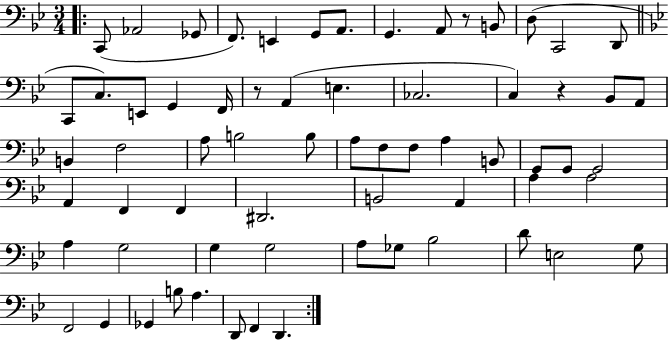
{
  \clef bass
  \numericTimeSignature
  \time 3/4
  \key bes \major
  \repeat volta 2 { \bar ".|:" c,8( aes,2 ges,8 | f,8.) e,4 g,8 a,8. | g,4. a,8 r8 b,8 | d8( c,2 d,8 | \break \bar "||" \break \key bes \major c,8 c8.) e,8 g,4 f,16 | r8 a,4( e4. | ces2. | c4) r4 bes,8 a,8 | \break b,4 f2 | a8 b2 b8 | a8 f8 f8 a4 b,8 | g,8 g,8 g,2 | \break a,4 f,4 f,4 | dis,2. | b,2 a,4 | a4 a2 | \break a4 g2 | g4 g2 | a8 ges8 bes2 | d'8 e2 g8 | \break f,2 g,4 | ges,4 b8 a4. | d,8 f,4 d,4. | }
}